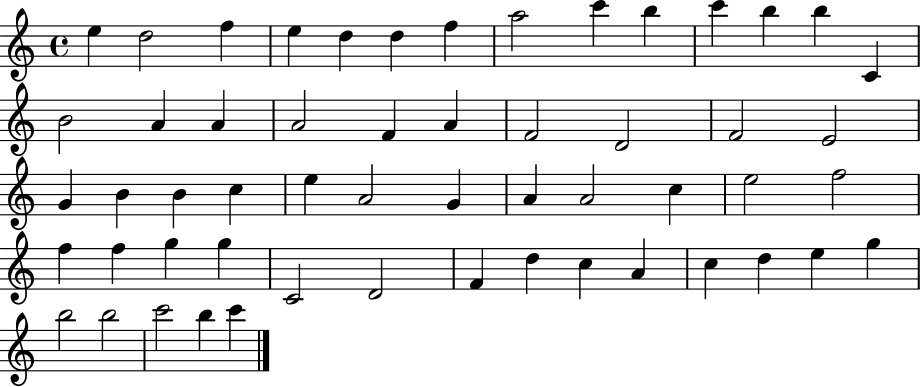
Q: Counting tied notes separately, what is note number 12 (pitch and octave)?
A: B5